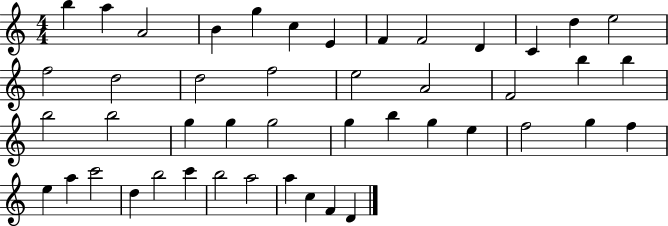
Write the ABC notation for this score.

X:1
T:
M:4/4
L:1/8
K:C
b2 a2 A4 | B2 g2 c2 E2 | F2 F4 D2 | C2 d2 e4 |
f4 d4 | d4 f4 | e4 A4 | F4 b2 b2 |
b4 b4 | g2 g2 g4 | g2 b2 g2 e2 | f4 g2 f2 |
e2 a2 c'4 | d2 b4 c'2 | b4 a4 | a2 c2 F2 D2 |]